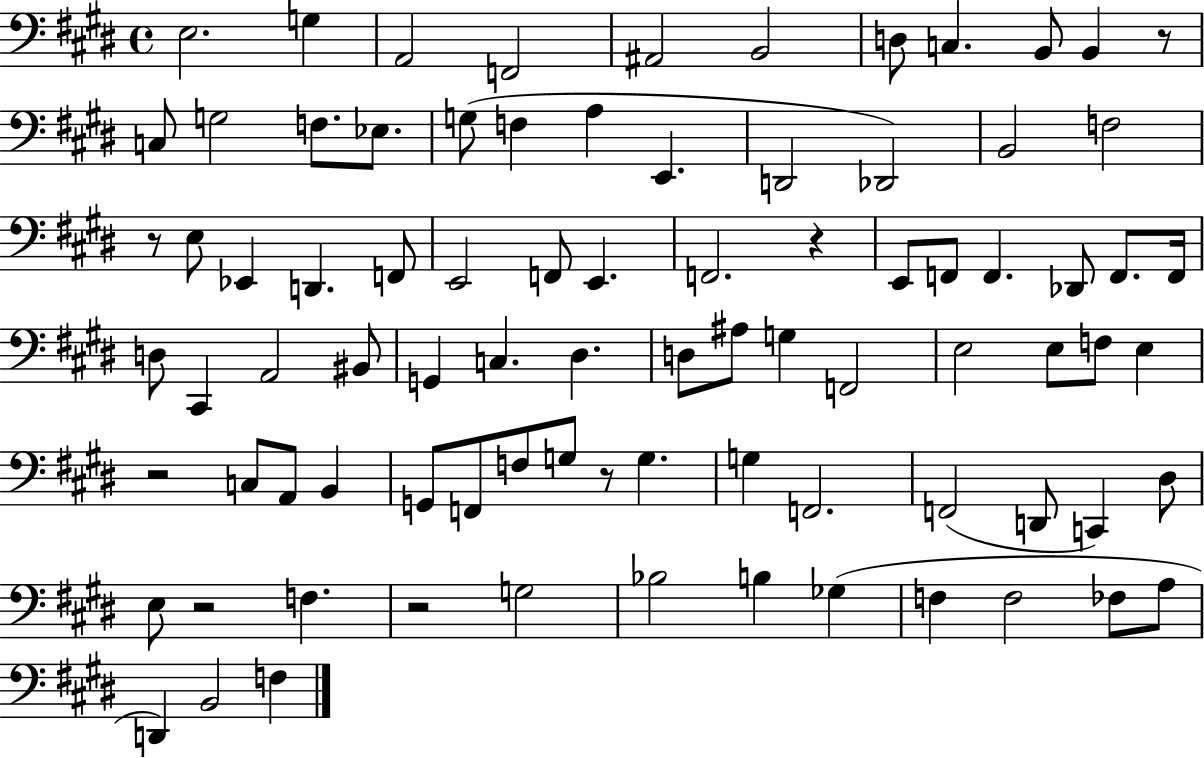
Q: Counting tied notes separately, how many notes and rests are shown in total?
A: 85